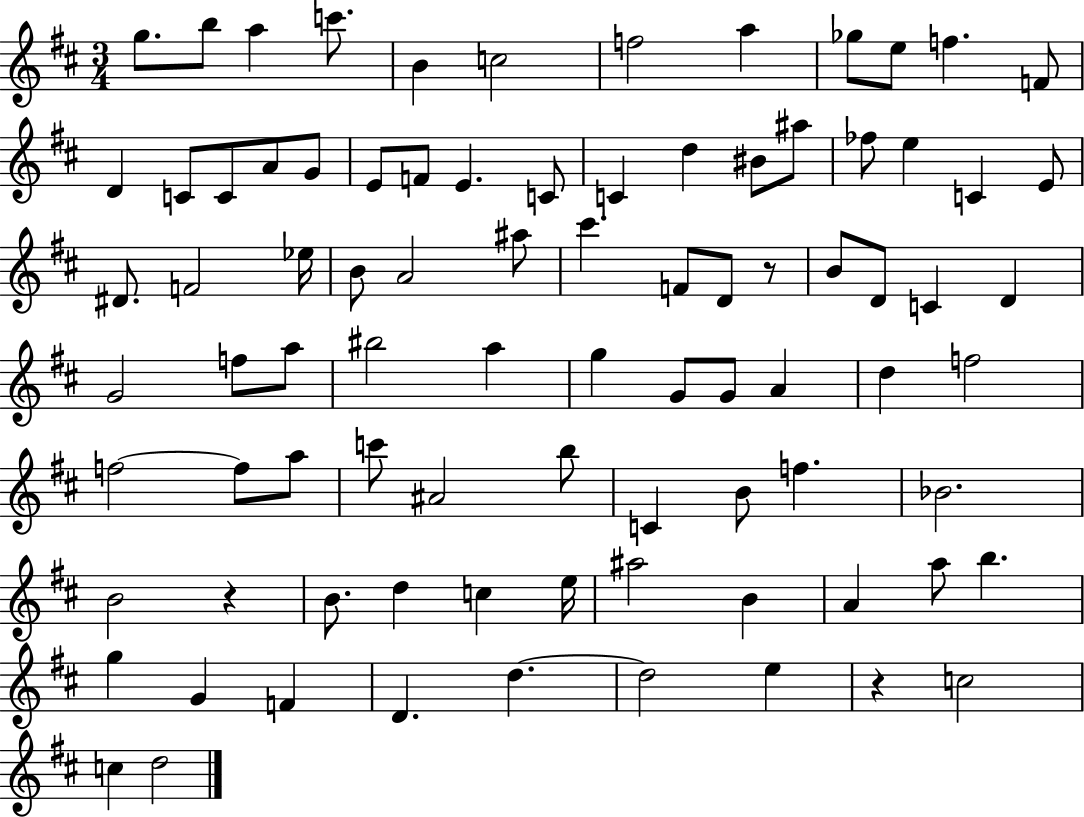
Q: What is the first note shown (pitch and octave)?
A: G5